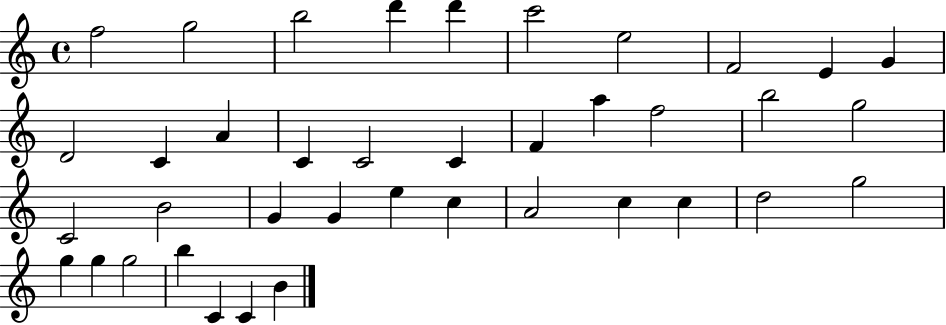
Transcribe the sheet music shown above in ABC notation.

X:1
T:
M:C
L:1/8
K:C
f4 g4 | b4 d'2 d'2 | c'4 e4 | F4 E2 G2 |
D4 C2 A2 | C2 C4 C2 | F2 a2 f4 | b4 g4 |
C4 B4 | G2 G2 e2 c2 | A4 c2 c2 | d4 g4 |
g2 g2 g4 | b2 C2 C2 B2 |]